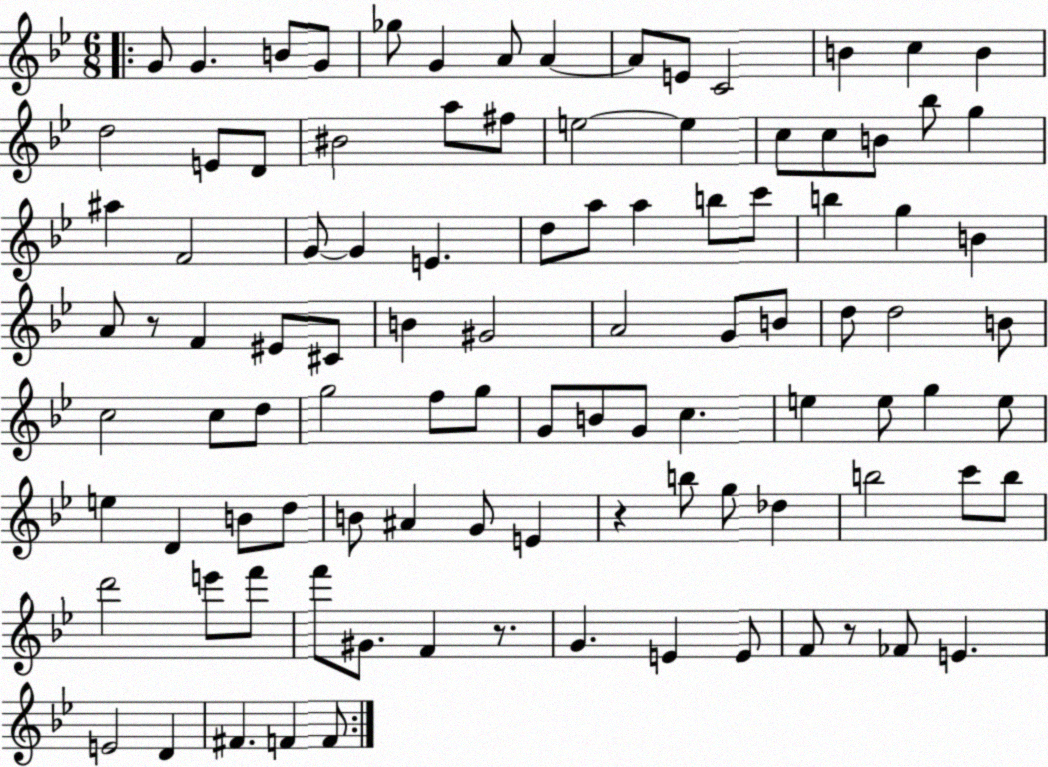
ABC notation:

X:1
T:
M:6/8
L:1/8
K:Bb
|: G G3 =B G | _g =G2 A A2- | A =E C4 | =B2 c2 =B2 |
d4 =E D | ^B4 a ^f | =e4- =e2 | c c =B _b g2 |
^a2 F4 | G- G2 =E3 | d a a2 =b c' | =b2 g2 =B2 |
A z F2 ^E ^C | =B2 ^G4 | A4 G =B | d d4 =B |
c4 c d | g4 f g | G =B G c3 | =e2 =e g2 =e |
=e2 D2 =B d | =B ^A2 G =E2 | z2 =b g _d2 | =b4 c' =b |
d'4 =e' f' | f' ^G3/2 F2 z3/2 | G3 =E2 =E | F z _F =E3 |
=E4 D2 | ^F3 =F2 =F :|